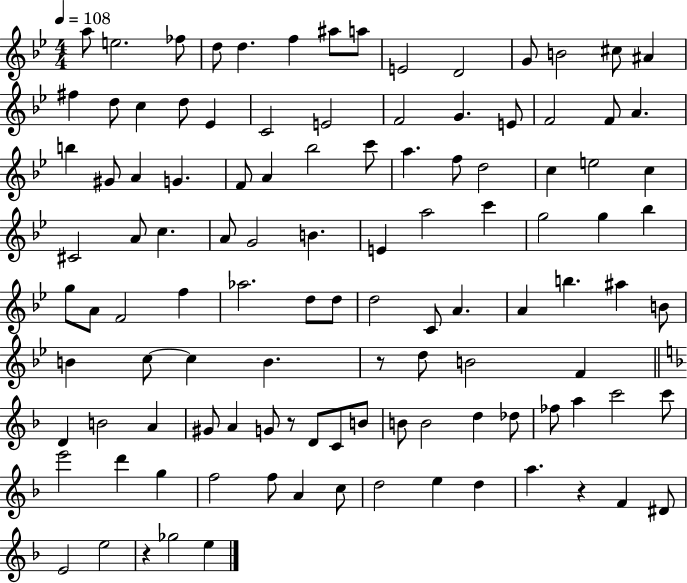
A5/e E5/h. Fb5/e D5/e D5/q. F5/q A#5/e A5/e E4/h D4/h G4/e B4/h C#5/e A#4/q F#5/q D5/e C5/q D5/e Eb4/q C4/h E4/h F4/h G4/q. E4/e F4/h F4/e A4/q. B5/q G#4/e A4/q G4/q. F4/e A4/q Bb5/h C6/e A5/q. F5/e D5/h C5/q E5/h C5/q C#4/h A4/e C5/q. A4/e G4/h B4/q. E4/q A5/h C6/q G5/h G5/q Bb5/q G5/e A4/e F4/h F5/q Ab5/h. D5/e D5/e D5/h C4/e A4/q. A4/q B5/q. A#5/q B4/e B4/q C5/e C5/q B4/q. R/e D5/e B4/h F4/q D4/q B4/h A4/q G#4/e A4/q G4/e R/e D4/e C4/e B4/e B4/e B4/h D5/q Db5/e Fb5/e A5/q C6/h C6/e E6/h D6/q G5/q F5/h F5/e A4/q C5/e D5/h E5/q D5/q A5/q. R/q F4/q D#4/e E4/h E5/h R/q Gb5/h E5/q